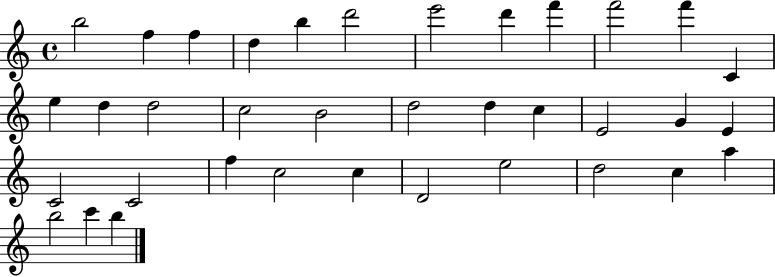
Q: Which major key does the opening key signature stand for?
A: C major